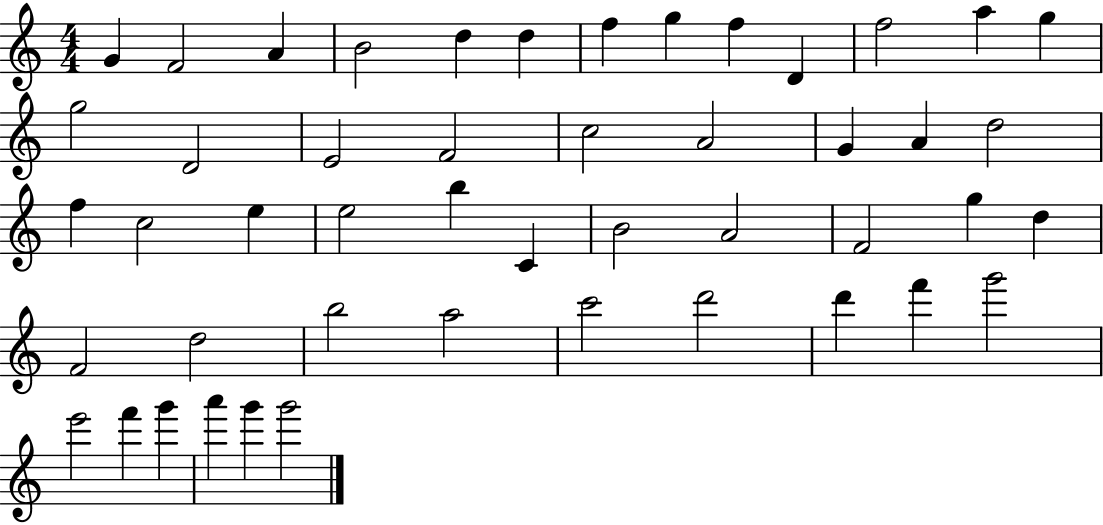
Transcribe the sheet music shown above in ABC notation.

X:1
T:
M:4/4
L:1/8
K:C
G2 F4 A2 | B4 d2 d2 | f2 g2 f2 D2 | f4 a2 g2 |
g4 D4 | E4 F4 | c4 A4 | G2 A2 d4 |
f2 c4 e2 | e4 b2 C2 | B4 A4 | F4 g2 d2 |
F4 d4 | b4 a4 | c'4 d'4 | d'2 f'2 g'4 |
e'4 f'2 g'2 | a'2 g'2 g'4 |]